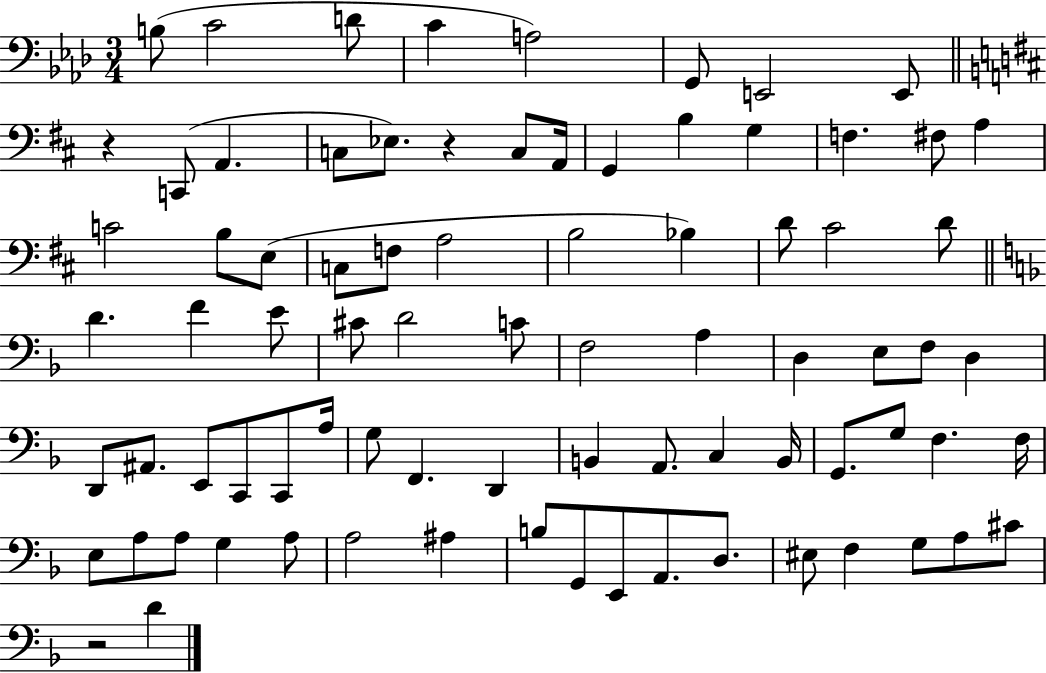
B3/e C4/h D4/e C4/q A3/h G2/e E2/h E2/e R/q C2/e A2/q. C3/e Eb3/e. R/q C3/e A2/s G2/q B3/q G3/q F3/q. F#3/e A3/q C4/h B3/e E3/e C3/e F3/e A3/h B3/h Bb3/q D4/e C#4/h D4/e D4/q. F4/q E4/e C#4/e D4/h C4/e F3/h A3/q D3/q E3/e F3/e D3/q D2/e A#2/e. E2/e C2/e C2/e A3/s G3/e F2/q. D2/q B2/q A2/e. C3/q B2/s G2/e. G3/e F3/q. F3/s E3/e A3/e A3/e G3/q A3/e A3/h A#3/q B3/e G2/e E2/e A2/e. D3/e. E#3/e F3/q G3/e A3/e C#4/e R/h D4/q